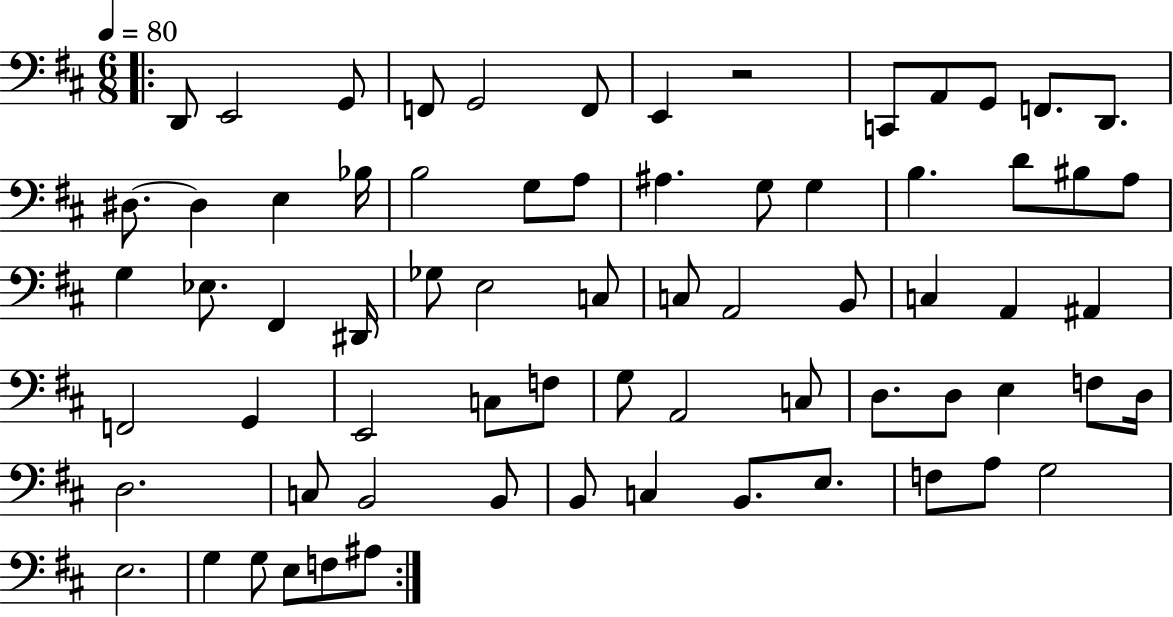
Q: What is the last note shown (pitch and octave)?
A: A#3